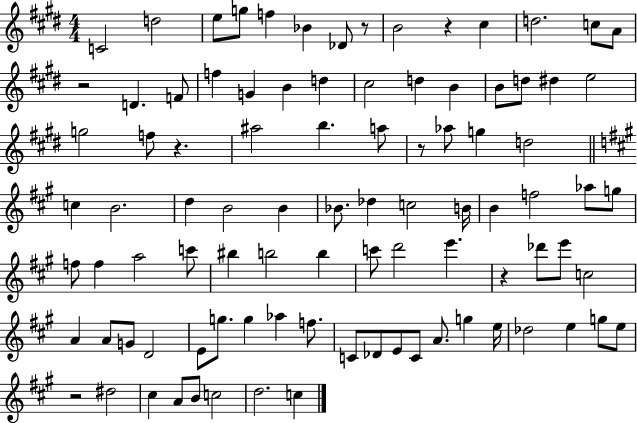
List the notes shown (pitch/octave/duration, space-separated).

C4/h D5/h E5/e G5/e F5/q Bb4/q Db4/e R/e B4/h R/q C#5/q D5/h. C5/e A4/e R/h D4/q. F4/e F5/q G4/q B4/q D5/q C#5/h D5/q B4/q B4/e D5/e D#5/q E5/h G5/h F5/e R/q. A#5/h B5/q. A5/e R/e Ab5/e G5/q D5/h C5/q B4/h. D5/q B4/h B4/q Bb4/e. Db5/q C5/h B4/s B4/q F5/h Ab5/e G5/e F5/e F5/q A5/h C6/e B#5/q B5/h B5/q C6/e D6/h E6/q. R/q Db6/e E6/e C5/h A4/q A4/e G4/e D4/h E4/e G5/e. G5/q Ab5/q F5/e. C4/e Db4/e E4/e C4/e A4/e. G5/q E5/s Db5/h E5/q G5/e E5/e R/h D#5/h C#5/q A4/e B4/e C5/h D5/h. C5/q